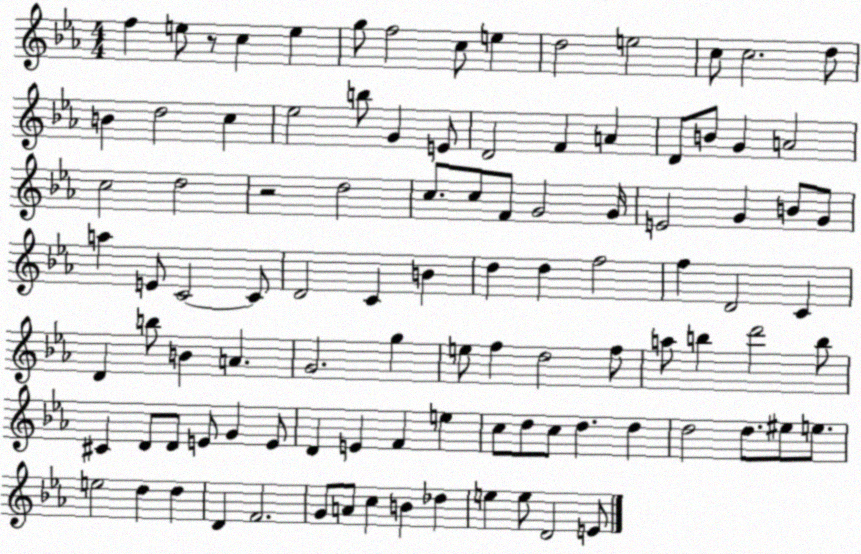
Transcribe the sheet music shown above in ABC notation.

X:1
T:
M:4/4
L:1/8
K:Eb
f2 =e z c2 =e2 | g f4 c =e2 | d4 =e4 | c c6 d |
=B2 d4 c2 | e4 =b G2 =E | D4 F2 =A2 | D =B G2 =A4 |
c4 d4 | z4 d4 | c3/2 c F G4 G/2 | =E4 G2 =B G |
=a2 =E C4- C | D4 C2 =B2 | d2 d2 f4 | f2 D4 C2 |
D2 =b =B2 =A3 | G6 g2 | =e f2 d4 f | =a =b2 d'4 =b |
^C2 D D =E G2 =E | D2 =E2 F2 =e2 | c d c d3 d2 | d4 d3/2 ^e =e3/2 |
=e4 d2 d2 | D2 F6 | G =A c2 =B2 _d2 | =e2 =e D4 =E |]